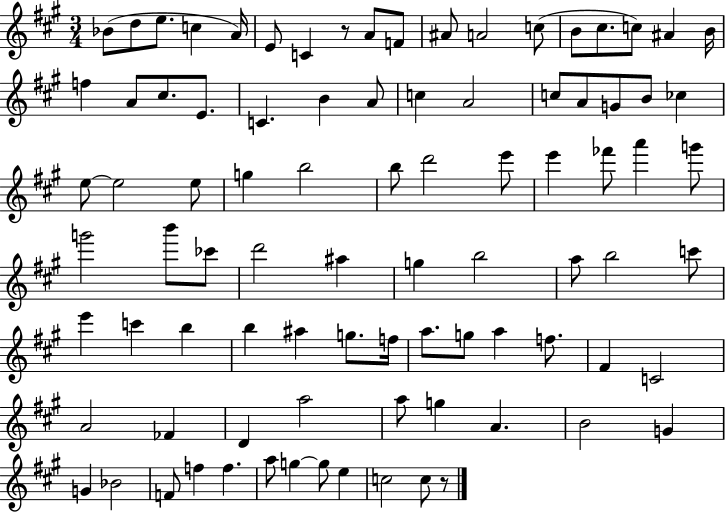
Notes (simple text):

Bb4/e D5/e E5/e. C5/q A4/s E4/e C4/q R/e A4/e F4/e A#4/e A4/h C5/e B4/e C#5/e. C5/e A#4/q B4/s F5/q A4/e C#5/e. E4/e. C4/q. B4/q A4/e C5/q A4/h C5/e A4/e G4/e B4/e Cb5/q E5/e E5/h E5/e G5/q B5/h B5/e D6/h E6/e E6/q Fb6/e A6/q G6/e G6/h B6/e Cb6/e D6/h A#5/q G5/q B5/h A5/e B5/h C6/e E6/q C6/q B5/q B5/q A#5/q G5/e. F5/s A5/e. G5/e A5/q F5/e. F#4/q C4/h A4/h Fb4/q D4/q A5/h A5/e G5/q A4/q. B4/h G4/q G4/q Bb4/h F4/e F5/q F5/q. A5/e G5/q G5/e E5/q C5/h C5/e R/e